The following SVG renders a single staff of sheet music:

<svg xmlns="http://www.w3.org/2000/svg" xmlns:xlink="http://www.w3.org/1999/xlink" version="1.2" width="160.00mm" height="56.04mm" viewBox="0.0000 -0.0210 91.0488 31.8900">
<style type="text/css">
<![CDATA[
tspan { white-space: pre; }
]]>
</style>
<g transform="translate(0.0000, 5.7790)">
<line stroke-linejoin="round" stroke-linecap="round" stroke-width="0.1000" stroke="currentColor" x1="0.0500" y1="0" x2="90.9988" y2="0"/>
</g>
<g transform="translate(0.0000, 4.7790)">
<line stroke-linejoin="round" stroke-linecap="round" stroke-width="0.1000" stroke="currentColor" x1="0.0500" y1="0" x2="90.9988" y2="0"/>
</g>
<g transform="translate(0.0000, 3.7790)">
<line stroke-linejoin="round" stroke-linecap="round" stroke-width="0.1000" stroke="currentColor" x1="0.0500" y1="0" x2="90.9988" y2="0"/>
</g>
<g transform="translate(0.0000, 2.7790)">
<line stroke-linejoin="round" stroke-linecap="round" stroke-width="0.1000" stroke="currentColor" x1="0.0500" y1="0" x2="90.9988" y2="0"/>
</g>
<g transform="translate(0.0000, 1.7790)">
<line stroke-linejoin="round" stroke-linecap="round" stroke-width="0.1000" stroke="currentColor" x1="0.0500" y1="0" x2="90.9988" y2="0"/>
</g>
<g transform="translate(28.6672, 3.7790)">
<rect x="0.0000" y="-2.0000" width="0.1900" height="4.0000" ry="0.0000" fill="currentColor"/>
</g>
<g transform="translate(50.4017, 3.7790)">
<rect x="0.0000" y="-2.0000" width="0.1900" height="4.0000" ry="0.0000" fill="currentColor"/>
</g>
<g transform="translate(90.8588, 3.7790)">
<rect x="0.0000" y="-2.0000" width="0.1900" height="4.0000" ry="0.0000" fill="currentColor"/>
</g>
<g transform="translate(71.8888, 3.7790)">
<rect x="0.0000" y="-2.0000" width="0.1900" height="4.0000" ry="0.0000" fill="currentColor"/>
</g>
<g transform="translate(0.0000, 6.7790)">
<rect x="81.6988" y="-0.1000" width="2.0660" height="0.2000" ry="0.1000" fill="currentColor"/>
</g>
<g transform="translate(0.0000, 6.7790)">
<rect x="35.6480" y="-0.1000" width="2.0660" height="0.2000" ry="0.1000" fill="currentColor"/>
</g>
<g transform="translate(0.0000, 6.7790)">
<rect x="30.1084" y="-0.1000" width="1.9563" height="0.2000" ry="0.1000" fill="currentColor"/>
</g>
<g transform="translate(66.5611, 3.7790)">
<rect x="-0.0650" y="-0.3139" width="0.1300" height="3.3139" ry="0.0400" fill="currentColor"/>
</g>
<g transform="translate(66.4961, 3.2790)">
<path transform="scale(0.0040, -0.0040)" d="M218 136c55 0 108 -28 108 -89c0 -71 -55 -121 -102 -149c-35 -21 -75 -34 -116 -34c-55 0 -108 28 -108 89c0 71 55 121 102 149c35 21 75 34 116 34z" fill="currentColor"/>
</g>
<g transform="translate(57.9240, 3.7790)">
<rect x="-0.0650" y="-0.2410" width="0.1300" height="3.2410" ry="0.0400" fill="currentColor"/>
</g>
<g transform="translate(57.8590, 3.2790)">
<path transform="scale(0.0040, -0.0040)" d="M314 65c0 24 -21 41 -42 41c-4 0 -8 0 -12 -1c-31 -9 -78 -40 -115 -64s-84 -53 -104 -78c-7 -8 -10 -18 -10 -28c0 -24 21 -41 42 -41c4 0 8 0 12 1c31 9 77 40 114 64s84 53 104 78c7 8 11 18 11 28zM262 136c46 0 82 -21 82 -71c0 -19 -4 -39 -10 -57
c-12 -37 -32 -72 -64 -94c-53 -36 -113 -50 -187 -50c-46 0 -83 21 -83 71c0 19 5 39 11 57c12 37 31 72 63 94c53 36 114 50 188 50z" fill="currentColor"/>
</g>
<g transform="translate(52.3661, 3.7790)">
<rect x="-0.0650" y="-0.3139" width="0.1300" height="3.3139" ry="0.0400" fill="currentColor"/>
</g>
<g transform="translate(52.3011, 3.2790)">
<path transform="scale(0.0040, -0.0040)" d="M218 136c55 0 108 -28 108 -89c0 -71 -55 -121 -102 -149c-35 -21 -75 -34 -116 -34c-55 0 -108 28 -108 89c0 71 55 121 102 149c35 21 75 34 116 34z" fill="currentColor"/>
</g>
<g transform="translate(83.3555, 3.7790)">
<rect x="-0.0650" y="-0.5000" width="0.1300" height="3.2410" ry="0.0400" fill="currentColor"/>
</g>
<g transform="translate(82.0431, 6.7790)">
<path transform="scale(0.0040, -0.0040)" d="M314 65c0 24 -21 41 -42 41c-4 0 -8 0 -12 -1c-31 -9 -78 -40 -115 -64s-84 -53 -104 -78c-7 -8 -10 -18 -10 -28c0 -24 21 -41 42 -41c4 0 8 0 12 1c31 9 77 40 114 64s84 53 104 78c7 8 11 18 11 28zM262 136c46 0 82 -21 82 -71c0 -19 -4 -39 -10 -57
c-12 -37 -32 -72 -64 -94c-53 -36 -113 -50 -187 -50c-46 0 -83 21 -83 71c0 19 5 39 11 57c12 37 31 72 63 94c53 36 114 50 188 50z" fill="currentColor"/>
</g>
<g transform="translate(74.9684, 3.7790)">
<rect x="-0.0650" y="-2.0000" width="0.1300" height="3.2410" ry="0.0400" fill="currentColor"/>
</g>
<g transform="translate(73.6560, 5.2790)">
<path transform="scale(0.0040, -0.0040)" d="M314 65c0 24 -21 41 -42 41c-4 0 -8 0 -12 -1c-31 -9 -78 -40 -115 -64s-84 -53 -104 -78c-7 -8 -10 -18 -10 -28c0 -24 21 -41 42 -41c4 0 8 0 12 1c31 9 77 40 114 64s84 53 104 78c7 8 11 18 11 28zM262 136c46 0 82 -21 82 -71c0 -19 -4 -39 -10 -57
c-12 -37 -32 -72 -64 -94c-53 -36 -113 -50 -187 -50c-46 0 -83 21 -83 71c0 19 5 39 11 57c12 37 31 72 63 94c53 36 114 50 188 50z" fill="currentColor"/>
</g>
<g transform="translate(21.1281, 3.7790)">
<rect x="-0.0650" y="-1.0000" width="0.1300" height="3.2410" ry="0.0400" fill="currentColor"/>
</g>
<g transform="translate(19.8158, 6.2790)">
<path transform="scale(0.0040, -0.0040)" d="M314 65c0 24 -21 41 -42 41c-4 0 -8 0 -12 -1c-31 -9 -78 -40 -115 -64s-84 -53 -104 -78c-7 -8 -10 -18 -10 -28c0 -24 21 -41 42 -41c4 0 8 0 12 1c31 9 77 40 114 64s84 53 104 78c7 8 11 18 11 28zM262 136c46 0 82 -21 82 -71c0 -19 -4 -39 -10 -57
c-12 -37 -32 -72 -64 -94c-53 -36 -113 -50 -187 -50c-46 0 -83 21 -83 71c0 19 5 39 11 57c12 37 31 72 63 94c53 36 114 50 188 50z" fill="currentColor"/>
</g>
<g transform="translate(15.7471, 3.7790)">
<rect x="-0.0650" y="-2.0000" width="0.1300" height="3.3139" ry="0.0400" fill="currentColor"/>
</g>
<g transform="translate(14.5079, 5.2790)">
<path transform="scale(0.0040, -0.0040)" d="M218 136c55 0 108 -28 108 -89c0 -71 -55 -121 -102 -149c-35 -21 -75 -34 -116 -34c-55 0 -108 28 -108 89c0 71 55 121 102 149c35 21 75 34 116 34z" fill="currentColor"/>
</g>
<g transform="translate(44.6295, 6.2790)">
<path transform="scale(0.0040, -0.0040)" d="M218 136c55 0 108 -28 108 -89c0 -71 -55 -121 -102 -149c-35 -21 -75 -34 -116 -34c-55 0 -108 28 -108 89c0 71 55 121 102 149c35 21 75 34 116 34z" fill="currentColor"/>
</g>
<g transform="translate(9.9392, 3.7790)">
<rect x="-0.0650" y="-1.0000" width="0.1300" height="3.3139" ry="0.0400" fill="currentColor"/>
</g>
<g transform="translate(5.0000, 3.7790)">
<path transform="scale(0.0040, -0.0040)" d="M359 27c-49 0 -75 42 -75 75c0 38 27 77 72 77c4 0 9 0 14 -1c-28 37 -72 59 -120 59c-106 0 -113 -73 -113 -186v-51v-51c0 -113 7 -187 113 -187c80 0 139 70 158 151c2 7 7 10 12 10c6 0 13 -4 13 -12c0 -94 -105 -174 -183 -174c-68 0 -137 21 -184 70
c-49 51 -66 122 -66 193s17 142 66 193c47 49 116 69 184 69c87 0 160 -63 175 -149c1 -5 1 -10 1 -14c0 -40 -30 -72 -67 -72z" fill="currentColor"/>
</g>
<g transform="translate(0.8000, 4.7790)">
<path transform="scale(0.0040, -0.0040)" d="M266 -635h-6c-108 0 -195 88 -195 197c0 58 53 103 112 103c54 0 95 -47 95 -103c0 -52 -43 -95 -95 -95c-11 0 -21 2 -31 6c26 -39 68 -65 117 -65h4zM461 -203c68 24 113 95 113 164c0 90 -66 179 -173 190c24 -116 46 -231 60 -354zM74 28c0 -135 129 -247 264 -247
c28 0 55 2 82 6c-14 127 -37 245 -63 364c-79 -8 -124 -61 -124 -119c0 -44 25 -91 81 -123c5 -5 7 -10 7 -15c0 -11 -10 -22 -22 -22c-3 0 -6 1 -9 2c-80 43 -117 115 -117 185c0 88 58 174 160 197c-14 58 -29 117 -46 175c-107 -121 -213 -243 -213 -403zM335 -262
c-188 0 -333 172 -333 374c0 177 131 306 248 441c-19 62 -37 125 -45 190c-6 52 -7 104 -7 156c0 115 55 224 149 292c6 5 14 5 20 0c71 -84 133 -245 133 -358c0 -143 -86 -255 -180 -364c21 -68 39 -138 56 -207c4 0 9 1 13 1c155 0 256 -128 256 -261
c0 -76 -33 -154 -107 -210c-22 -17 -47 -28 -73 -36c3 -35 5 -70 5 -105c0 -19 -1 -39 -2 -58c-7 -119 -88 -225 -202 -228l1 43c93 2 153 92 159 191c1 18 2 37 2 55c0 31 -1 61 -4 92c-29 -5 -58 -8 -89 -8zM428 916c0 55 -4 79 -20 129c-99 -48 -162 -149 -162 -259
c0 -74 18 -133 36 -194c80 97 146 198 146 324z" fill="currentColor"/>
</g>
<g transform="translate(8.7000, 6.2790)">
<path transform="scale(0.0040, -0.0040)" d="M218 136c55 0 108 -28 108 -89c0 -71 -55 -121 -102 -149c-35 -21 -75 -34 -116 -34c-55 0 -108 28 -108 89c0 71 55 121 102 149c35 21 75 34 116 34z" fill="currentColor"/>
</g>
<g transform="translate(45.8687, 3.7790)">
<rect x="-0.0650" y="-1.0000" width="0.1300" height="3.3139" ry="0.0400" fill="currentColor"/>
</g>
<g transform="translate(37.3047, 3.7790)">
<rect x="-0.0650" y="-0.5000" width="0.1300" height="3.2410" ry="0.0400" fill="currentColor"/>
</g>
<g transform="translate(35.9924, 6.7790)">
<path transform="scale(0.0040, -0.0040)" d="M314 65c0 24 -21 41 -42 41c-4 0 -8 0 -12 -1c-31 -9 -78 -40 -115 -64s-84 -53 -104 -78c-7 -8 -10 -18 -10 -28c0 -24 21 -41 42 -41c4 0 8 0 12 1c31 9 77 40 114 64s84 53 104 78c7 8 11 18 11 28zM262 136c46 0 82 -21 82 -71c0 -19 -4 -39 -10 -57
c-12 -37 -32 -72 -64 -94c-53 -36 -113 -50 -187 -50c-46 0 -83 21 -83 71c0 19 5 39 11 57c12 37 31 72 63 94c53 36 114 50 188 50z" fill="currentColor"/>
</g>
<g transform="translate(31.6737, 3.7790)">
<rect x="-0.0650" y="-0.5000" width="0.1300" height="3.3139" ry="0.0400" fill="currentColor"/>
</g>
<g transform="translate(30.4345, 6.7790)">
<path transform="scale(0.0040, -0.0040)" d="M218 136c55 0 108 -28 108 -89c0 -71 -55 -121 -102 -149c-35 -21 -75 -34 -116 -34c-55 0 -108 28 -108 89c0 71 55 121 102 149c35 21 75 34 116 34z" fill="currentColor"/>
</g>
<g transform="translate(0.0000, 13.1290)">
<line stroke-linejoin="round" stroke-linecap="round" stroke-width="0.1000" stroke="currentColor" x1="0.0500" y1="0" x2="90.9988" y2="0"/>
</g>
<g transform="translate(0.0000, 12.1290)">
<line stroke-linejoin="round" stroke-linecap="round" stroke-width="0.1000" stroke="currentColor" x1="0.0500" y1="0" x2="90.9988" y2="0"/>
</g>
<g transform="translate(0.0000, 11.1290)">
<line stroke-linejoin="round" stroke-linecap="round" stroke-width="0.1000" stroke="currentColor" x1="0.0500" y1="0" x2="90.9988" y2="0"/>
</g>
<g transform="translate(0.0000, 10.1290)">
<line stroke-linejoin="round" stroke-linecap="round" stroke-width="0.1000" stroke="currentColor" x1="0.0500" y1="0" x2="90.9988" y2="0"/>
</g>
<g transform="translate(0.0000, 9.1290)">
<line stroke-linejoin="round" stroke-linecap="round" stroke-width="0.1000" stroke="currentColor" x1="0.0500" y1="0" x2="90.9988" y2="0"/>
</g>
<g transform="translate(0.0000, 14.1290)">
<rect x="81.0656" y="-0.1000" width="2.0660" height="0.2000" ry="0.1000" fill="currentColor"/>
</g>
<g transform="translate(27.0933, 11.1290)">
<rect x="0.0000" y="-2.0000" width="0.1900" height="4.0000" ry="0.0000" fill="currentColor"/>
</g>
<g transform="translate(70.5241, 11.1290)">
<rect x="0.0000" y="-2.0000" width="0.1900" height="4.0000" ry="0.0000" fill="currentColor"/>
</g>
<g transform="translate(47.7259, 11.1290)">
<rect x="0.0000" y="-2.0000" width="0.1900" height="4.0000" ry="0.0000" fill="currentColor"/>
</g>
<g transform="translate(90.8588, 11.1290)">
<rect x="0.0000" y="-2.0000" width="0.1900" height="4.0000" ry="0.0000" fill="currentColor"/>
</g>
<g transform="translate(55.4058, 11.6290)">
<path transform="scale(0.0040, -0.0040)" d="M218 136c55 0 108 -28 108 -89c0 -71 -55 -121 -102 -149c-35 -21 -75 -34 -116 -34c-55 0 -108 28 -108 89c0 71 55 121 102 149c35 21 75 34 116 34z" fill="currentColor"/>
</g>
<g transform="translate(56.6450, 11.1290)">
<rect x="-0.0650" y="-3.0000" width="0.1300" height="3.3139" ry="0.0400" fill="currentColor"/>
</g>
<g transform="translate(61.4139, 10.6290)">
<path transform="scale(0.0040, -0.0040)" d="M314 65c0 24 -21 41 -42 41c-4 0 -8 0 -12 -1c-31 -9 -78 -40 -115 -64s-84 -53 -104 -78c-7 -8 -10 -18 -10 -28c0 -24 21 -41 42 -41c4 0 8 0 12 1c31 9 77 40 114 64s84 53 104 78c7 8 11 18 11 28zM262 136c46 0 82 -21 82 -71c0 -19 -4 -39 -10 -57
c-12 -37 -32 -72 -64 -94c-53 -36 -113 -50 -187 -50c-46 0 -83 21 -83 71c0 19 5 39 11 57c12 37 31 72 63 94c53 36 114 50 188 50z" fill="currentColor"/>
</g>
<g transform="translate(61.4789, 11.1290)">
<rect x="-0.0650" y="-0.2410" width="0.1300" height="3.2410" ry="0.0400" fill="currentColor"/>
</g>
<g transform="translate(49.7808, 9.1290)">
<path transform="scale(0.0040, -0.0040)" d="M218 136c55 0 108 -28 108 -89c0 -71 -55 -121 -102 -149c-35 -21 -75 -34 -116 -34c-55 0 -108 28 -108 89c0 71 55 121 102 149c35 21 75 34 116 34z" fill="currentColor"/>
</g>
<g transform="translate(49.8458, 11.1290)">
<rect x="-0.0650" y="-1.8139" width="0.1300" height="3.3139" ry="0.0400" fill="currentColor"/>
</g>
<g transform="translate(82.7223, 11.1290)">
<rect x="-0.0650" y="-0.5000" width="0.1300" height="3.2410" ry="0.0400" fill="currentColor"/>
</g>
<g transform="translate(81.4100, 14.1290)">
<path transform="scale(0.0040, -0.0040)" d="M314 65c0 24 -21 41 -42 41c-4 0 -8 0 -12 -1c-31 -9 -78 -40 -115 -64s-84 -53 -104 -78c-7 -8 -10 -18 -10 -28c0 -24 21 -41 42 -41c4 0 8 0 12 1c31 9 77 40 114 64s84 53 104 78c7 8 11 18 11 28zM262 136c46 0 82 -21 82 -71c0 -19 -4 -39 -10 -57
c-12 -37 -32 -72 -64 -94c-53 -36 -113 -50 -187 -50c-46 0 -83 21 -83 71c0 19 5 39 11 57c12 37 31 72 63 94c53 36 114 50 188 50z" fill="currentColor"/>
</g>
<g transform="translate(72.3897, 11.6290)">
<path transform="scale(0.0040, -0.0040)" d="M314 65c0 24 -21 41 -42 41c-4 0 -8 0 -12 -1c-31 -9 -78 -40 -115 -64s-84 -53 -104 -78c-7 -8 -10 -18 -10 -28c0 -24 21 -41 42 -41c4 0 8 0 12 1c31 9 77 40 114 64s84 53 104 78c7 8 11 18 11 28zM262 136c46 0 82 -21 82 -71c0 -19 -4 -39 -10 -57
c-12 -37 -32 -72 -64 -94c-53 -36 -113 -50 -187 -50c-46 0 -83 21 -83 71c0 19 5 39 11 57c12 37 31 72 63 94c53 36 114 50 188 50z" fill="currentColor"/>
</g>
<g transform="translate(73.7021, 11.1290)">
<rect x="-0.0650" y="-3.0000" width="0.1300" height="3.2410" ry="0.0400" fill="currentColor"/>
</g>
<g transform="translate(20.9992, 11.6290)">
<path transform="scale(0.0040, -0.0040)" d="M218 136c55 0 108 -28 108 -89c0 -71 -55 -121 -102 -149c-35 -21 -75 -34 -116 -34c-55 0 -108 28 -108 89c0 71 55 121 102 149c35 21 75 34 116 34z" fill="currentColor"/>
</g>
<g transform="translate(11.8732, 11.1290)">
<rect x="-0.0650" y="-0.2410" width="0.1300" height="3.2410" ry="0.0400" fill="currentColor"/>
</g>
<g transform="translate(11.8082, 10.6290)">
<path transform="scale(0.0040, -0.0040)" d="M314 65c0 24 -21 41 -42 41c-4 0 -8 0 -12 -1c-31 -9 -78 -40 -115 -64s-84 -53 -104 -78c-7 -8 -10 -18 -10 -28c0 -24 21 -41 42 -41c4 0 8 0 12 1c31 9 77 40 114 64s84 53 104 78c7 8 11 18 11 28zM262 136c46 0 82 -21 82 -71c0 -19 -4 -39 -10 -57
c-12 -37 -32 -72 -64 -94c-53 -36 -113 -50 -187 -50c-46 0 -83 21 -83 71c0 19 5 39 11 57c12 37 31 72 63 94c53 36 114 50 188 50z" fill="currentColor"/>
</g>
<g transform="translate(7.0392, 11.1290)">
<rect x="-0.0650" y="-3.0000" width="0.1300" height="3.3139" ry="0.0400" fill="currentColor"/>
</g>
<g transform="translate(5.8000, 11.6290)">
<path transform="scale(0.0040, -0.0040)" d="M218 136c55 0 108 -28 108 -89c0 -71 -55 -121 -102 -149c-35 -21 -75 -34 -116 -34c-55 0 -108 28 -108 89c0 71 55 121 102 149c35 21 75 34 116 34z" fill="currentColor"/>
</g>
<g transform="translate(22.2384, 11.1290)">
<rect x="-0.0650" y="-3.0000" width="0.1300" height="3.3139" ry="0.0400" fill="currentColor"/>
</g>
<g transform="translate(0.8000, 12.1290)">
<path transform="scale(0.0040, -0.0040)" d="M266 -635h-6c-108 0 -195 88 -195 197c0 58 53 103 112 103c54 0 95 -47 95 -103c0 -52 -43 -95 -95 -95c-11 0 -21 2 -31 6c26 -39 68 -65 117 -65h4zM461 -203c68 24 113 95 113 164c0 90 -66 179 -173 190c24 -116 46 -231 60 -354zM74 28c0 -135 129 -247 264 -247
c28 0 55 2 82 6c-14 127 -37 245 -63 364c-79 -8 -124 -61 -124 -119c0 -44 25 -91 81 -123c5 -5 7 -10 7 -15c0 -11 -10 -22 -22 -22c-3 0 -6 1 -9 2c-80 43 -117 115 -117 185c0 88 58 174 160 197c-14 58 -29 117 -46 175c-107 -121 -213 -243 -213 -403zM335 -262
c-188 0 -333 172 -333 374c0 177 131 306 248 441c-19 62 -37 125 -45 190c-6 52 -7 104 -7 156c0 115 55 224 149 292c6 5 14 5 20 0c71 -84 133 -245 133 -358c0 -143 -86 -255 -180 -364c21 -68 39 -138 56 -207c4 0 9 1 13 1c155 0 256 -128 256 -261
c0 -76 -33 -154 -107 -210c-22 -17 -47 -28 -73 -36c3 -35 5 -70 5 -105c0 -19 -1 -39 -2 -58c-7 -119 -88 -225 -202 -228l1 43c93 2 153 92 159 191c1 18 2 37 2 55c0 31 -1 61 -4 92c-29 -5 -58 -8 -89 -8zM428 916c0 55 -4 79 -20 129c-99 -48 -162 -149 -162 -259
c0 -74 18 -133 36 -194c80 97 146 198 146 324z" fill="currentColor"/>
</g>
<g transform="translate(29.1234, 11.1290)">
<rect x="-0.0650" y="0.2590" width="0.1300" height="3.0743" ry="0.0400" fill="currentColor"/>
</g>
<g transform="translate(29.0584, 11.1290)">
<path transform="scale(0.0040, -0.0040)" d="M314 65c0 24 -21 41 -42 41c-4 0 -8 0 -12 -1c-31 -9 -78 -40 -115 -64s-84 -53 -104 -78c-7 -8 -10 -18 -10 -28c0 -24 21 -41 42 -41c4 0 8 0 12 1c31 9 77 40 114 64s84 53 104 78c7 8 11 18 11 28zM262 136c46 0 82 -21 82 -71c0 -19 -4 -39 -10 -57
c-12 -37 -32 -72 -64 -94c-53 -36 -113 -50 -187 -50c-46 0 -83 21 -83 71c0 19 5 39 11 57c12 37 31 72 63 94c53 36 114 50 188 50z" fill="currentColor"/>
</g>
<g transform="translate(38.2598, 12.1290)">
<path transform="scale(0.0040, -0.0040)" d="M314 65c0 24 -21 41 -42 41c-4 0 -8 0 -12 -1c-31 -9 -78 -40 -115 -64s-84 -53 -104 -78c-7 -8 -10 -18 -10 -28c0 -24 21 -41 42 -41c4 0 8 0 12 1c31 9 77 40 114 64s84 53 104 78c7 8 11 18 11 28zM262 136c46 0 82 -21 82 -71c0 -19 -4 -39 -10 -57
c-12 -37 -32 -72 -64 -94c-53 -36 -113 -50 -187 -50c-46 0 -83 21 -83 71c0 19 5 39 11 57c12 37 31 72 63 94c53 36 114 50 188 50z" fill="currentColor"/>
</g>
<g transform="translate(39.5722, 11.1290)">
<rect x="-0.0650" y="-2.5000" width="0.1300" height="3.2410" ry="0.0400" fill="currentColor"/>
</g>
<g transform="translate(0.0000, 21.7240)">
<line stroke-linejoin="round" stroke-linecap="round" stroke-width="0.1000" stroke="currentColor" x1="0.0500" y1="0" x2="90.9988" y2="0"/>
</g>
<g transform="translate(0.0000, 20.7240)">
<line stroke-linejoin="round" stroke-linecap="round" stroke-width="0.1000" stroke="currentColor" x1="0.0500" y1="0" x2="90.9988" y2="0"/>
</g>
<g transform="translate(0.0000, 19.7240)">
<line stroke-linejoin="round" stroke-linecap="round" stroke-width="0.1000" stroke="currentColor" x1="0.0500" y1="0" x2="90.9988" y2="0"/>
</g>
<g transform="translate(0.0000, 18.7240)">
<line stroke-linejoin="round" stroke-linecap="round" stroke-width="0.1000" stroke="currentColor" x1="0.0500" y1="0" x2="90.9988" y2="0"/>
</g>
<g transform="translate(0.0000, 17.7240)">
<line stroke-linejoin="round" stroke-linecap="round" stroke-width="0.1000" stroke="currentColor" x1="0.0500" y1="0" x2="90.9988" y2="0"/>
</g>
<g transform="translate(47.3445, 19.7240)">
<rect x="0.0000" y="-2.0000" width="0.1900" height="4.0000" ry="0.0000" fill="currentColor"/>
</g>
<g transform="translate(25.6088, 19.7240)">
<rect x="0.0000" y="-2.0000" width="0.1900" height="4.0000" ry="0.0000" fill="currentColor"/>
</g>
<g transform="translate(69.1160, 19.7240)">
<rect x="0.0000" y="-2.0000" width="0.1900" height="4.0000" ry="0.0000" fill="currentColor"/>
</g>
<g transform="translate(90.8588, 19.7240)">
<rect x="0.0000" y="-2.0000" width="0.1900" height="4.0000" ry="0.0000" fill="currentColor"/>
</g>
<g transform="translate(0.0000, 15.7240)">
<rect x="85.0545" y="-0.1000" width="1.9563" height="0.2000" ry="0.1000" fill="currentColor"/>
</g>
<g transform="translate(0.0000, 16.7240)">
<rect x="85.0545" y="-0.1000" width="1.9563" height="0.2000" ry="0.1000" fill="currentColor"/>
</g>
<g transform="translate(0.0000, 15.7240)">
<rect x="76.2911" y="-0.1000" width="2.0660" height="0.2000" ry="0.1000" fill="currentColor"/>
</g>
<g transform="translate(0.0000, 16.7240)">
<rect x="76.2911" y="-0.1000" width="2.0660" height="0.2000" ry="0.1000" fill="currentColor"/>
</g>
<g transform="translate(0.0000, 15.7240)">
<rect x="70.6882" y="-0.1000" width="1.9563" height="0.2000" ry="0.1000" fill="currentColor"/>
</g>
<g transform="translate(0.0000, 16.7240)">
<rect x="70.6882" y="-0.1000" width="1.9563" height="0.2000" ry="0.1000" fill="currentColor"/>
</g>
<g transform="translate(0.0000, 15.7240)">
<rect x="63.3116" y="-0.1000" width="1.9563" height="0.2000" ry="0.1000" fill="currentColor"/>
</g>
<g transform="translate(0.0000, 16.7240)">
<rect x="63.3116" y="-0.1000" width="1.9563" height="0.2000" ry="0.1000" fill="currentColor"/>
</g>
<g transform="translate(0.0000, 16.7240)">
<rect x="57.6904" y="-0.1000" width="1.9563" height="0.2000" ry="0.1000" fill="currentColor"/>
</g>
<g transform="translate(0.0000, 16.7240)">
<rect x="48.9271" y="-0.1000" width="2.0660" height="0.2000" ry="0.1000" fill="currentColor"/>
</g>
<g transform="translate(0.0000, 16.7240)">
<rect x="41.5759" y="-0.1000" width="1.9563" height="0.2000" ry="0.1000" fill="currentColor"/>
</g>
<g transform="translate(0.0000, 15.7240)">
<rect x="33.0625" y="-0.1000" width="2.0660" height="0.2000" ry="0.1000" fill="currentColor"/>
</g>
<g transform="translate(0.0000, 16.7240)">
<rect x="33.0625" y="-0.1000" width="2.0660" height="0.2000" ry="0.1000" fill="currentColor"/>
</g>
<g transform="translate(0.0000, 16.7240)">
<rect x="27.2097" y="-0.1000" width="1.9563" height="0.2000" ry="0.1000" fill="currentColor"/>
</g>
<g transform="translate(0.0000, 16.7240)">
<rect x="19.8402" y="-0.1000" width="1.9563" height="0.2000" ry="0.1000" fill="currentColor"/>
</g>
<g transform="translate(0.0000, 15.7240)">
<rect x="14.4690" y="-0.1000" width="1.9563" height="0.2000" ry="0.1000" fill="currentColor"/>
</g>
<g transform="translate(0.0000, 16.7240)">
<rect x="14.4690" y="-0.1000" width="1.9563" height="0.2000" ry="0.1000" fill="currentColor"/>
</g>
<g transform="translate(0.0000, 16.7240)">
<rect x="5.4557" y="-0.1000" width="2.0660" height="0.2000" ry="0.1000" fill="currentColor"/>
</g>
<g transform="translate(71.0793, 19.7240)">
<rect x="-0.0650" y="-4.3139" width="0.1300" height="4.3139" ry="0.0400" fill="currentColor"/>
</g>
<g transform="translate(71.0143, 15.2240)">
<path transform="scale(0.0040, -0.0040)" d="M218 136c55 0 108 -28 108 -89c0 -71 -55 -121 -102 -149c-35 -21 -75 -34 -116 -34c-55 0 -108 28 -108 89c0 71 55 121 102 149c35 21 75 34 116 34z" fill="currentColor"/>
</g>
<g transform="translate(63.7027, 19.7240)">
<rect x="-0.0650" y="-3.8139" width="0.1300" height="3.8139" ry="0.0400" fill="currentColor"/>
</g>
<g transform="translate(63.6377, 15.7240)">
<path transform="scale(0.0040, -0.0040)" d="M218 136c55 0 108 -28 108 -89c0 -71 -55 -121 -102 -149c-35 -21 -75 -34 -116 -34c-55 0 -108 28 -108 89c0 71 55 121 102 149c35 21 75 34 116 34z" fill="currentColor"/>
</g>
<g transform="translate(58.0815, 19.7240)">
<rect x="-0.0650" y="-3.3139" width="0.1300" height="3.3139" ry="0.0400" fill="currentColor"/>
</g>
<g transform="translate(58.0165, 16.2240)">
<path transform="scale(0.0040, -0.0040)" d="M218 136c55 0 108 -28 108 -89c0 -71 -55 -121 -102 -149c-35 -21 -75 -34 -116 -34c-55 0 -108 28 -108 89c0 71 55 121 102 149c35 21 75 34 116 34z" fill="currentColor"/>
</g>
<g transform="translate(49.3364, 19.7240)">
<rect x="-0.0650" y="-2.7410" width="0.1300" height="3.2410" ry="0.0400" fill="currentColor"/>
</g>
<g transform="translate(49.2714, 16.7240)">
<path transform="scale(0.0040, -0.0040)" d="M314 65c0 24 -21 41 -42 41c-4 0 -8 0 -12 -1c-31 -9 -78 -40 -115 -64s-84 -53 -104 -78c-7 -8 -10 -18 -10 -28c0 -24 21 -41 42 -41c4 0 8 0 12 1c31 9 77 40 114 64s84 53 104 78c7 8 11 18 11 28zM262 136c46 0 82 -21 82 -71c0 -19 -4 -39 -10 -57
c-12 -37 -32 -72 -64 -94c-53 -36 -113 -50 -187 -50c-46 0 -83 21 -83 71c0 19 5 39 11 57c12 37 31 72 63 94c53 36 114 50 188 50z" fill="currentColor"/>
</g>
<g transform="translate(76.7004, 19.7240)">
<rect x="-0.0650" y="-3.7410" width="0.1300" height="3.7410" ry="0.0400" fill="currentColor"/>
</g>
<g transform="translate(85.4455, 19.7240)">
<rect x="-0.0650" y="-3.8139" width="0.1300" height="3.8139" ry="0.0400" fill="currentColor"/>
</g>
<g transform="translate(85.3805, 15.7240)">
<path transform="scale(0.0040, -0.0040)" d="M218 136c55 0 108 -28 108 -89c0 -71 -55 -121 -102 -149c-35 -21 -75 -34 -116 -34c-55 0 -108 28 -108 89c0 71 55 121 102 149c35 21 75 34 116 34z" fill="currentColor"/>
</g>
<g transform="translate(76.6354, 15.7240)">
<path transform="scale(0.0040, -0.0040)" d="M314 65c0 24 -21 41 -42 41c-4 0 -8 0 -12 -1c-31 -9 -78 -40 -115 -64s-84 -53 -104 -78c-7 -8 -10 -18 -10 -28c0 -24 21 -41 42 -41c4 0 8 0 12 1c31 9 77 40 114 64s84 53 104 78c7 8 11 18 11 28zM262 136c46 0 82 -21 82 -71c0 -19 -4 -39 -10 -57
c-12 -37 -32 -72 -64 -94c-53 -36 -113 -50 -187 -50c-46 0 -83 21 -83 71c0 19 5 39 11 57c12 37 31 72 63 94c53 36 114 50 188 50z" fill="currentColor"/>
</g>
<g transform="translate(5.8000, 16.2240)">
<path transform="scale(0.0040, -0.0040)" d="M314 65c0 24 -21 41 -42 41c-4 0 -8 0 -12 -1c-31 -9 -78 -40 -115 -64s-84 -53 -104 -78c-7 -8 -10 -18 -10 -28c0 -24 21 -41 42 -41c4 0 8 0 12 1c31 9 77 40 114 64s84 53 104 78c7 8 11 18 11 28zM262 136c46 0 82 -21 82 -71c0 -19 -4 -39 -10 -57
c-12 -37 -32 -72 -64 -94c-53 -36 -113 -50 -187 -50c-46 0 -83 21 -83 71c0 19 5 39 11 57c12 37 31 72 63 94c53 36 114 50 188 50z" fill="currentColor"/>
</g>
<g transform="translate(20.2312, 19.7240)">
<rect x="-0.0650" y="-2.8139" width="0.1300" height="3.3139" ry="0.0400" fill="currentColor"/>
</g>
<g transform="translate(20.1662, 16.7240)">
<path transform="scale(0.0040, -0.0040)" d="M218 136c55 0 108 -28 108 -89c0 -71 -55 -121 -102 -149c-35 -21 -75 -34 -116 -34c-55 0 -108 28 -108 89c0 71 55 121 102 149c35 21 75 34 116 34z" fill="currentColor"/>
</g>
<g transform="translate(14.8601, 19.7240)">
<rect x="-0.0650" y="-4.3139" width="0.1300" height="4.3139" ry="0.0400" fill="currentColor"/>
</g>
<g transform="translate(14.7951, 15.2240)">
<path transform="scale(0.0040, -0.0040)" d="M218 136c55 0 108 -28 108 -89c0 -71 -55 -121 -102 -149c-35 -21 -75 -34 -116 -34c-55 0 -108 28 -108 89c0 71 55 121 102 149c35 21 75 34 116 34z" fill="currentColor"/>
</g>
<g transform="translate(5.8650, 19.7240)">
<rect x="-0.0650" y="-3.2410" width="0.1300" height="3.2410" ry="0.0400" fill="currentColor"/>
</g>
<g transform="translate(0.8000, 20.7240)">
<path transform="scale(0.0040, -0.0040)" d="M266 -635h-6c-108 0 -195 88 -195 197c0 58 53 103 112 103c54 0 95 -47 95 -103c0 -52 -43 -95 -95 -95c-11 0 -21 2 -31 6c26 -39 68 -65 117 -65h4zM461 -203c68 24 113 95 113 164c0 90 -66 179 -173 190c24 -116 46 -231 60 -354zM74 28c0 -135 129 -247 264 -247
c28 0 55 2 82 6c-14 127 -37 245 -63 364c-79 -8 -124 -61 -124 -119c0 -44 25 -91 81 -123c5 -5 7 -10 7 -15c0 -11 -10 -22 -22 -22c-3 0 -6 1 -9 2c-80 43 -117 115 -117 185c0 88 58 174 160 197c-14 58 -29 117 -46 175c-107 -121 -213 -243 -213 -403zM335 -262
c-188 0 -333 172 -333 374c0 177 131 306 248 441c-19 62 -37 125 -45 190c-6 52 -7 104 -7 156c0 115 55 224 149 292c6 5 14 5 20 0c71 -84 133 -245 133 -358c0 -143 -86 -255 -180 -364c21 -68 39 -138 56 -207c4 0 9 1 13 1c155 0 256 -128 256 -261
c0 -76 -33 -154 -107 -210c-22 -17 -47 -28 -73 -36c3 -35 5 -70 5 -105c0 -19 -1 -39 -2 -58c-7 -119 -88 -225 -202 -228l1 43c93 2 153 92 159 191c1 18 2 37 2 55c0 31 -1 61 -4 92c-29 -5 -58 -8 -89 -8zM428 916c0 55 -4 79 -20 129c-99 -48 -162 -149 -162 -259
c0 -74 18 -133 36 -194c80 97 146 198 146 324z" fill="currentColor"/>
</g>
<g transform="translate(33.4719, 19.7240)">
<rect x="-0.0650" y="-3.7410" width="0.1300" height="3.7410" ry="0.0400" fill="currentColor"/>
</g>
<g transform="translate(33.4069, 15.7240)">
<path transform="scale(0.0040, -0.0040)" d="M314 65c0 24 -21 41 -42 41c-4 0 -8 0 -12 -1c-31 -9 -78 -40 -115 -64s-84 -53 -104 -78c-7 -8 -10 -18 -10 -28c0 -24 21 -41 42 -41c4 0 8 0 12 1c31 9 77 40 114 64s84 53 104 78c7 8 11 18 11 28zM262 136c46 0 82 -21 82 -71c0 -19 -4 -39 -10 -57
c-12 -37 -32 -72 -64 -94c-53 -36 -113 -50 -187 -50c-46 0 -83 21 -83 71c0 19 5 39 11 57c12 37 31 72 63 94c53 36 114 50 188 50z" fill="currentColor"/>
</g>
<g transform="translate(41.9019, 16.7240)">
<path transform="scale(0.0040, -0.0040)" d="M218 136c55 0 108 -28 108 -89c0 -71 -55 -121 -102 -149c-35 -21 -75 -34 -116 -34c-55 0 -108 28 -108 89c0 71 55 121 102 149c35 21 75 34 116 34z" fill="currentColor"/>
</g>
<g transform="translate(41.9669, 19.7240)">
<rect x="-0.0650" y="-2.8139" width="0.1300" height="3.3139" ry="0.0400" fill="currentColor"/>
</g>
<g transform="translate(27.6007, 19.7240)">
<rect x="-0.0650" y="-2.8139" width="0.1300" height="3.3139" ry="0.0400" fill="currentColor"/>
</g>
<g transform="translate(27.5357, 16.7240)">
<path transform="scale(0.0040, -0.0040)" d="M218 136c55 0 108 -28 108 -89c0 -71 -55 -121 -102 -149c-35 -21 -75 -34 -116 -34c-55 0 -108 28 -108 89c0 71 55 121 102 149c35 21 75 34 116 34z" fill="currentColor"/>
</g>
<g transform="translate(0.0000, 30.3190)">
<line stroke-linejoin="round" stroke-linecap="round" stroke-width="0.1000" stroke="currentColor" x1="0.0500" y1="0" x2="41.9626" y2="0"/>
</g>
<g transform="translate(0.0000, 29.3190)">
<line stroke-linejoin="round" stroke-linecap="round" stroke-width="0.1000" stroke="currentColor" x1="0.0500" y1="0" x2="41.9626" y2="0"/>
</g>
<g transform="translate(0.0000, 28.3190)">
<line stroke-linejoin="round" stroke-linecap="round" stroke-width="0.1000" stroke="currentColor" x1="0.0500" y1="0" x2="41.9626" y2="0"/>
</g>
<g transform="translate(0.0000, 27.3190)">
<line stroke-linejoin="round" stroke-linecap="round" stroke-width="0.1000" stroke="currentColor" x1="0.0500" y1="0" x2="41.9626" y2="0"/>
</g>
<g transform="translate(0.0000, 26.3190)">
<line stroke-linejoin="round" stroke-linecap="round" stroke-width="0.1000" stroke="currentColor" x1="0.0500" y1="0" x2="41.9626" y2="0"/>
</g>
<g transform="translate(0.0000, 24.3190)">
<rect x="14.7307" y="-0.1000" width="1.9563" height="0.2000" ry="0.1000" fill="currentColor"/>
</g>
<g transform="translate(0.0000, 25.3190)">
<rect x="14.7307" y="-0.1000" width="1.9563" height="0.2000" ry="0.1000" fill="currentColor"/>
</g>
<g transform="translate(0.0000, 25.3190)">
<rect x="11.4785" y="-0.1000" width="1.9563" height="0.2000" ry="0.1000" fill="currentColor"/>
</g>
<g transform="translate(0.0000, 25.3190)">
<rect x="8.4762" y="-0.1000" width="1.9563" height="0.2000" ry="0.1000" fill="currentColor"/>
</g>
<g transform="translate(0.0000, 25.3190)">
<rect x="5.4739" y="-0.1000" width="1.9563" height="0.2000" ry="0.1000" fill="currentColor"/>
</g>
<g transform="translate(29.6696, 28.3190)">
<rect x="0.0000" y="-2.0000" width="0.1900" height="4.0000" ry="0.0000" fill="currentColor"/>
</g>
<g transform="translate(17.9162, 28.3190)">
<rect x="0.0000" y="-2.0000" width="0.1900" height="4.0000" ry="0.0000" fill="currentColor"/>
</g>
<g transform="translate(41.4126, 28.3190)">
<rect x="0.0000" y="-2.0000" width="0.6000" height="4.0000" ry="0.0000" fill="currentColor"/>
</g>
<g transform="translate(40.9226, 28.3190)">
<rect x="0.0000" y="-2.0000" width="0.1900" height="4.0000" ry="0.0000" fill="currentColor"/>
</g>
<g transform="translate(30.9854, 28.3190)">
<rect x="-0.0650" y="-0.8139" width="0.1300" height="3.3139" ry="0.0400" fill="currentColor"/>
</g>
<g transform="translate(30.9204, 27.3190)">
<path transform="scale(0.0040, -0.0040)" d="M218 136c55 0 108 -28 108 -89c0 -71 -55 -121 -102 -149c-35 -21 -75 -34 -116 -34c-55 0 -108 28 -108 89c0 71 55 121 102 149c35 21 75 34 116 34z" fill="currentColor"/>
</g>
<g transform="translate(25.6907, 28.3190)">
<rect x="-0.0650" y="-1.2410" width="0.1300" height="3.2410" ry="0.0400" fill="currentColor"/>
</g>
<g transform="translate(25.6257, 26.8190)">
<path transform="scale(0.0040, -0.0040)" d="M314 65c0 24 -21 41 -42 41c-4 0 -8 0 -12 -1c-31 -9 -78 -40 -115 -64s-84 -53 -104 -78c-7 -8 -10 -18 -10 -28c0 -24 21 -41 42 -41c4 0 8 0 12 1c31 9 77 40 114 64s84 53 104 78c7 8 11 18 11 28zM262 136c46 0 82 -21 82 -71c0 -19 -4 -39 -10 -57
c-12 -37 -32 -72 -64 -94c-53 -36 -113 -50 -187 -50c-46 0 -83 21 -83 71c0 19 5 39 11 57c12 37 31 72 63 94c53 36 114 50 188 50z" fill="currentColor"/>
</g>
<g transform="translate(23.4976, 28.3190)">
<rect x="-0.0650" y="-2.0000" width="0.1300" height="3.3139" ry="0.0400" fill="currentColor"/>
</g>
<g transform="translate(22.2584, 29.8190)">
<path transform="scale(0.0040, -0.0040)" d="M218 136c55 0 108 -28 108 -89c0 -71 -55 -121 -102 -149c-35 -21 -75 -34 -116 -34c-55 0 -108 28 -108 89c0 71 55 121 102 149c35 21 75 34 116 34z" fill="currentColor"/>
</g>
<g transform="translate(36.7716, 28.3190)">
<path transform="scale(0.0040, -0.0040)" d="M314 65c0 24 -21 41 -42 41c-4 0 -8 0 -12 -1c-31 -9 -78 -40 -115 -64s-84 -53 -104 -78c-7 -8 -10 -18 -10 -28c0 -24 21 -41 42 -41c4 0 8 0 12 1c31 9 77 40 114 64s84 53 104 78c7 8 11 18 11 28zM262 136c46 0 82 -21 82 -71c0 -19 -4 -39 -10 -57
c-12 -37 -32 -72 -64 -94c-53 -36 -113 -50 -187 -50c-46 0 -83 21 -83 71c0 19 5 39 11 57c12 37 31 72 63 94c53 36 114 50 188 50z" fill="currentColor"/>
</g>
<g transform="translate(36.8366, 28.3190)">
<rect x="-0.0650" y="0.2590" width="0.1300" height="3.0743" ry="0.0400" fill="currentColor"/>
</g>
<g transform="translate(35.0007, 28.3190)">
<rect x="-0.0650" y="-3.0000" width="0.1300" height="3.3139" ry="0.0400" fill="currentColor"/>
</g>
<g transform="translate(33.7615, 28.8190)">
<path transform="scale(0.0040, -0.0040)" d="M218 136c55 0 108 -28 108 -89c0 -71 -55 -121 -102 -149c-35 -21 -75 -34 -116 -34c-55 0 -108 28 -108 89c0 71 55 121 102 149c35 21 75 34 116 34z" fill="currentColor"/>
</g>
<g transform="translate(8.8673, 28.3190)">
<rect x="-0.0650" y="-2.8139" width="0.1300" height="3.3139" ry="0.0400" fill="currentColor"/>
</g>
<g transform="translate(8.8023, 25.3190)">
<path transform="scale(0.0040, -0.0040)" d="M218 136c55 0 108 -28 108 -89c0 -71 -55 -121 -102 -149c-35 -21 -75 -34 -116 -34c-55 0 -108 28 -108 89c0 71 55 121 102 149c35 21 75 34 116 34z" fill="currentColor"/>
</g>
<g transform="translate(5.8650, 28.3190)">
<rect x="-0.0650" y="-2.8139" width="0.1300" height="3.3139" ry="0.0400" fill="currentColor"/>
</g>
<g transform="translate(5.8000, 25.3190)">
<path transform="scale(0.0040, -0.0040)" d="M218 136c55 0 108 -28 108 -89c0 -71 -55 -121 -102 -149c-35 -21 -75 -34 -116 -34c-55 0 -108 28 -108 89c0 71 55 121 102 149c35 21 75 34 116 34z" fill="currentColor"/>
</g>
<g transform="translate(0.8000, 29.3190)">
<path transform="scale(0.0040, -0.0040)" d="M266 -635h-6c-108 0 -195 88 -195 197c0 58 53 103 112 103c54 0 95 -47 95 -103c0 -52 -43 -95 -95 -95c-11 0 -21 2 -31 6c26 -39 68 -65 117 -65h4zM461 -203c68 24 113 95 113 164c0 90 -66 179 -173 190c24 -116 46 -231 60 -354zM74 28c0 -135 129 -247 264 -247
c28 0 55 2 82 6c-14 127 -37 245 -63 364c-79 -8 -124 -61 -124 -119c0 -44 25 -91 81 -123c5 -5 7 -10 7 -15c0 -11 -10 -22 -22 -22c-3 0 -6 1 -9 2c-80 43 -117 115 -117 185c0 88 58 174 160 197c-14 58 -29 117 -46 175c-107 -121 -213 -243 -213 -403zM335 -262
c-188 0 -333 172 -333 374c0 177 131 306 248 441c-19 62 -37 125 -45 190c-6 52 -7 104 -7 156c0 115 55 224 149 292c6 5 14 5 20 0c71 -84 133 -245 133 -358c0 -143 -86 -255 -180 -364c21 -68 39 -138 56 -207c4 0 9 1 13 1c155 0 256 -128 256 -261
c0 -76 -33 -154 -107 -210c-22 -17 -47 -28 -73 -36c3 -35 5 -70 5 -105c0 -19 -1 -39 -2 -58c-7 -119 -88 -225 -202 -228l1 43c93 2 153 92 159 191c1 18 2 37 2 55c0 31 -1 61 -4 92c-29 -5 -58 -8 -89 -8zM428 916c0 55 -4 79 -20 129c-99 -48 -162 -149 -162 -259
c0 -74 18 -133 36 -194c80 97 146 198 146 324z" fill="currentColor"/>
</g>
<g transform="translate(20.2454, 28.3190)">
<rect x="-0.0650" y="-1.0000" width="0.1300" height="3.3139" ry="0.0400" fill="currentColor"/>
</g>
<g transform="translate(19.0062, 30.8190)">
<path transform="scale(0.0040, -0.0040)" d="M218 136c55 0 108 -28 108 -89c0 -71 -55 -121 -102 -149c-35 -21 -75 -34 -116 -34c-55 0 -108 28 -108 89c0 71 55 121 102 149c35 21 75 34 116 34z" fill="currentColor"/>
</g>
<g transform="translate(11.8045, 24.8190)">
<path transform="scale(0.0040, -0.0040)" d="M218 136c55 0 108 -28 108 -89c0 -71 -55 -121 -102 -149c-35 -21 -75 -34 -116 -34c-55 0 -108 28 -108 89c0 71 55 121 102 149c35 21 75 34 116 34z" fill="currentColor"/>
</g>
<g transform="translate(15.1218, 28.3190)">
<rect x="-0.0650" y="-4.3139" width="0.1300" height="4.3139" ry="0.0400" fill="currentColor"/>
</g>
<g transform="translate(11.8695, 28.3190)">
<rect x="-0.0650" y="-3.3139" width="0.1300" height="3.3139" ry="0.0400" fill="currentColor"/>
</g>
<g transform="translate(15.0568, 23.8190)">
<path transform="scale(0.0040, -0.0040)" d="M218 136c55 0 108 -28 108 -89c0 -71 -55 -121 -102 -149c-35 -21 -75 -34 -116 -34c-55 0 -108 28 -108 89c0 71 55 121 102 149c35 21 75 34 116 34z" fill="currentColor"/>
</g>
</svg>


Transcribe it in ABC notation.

X:1
T:
M:C
L:1/8
K:C
D2 F2 D4 | C2 C4 D2 | c2 c4 c2 | F4 C4 |
A2 c4 A2 | B4 G4 | f2 A2 c4 | A4 C4 |
b4 d'2 a2 | a2 c'4 a2 | a4 b2 c'2 | d'2 c'4 c'2 |
a2 a2 b2 d'2 | D2 F2 e4 | d2 A2 B4 |]